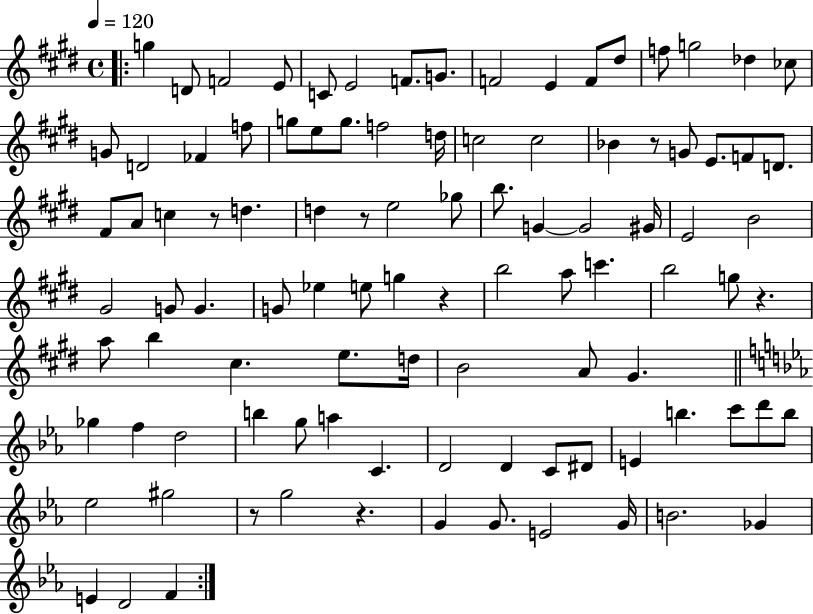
G5/q D4/e F4/h E4/e C4/e E4/h F4/e. G4/e. F4/h E4/q F4/e D#5/e F5/e G5/h Db5/q Cb5/e G4/e D4/h Fb4/q F5/e G5/e E5/e G5/e. F5/h D5/s C5/h C5/h Bb4/q R/e G4/e E4/e. F4/e D4/e. F#4/e A4/e C5/q R/e D5/q. D5/q R/e E5/h Gb5/e B5/e. G4/q G4/h G#4/s E4/h B4/h G#4/h G4/e G4/q. G4/e Eb5/q E5/e G5/q R/q B5/h A5/e C6/q. B5/h G5/e R/q. A5/e B5/q C#5/q. E5/e. D5/s B4/h A4/e G#4/q. Gb5/q F5/q D5/h B5/q G5/e A5/q C4/q. D4/h D4/q C4/e D#4/e E4/q B5/q. C6/e D6/e B5/e Eb5/h G#5/h R/e G5/h R/q. G4/q G4/e. E4/h G4/s B4/h. Gb4/q E4/q D4/h F4/q